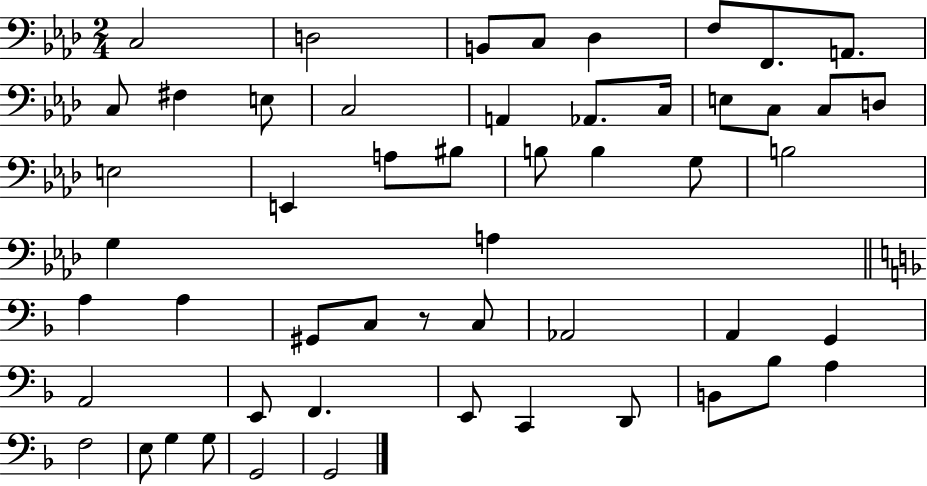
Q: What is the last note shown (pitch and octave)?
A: G2